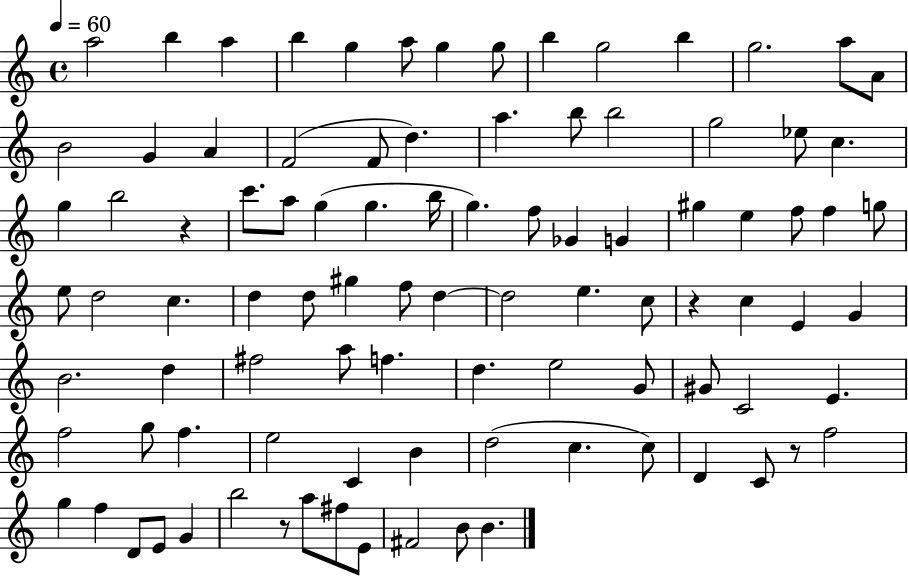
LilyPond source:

{
  \clef treble
  \time 4/4
  \defaultTimeSignature
  \key c \major
  \tempo 4 = 60
  a''2 b''4 a''4 | b''4 g''4 a''8 g''4 g''8 | b''4 g''2 b''4 | g''2. a''8 a'8 | \break b'2 g'4 a'4 | f'2( f'8 d''4.) | a''4. b''8 b''2 | g''2 ees''8 c''4. | \break g''4 b''2 r4 | c'''8. a''8 g''4( g''4. b''16 | g''4.) f''8 ges'4 g'4 | gis''4 e''4 f''8 f''4 g''8 | \break e''8 d''2 c''4. | d''4 d''8 gis''4 f''8 d''4~ | d''2 e''4. c''8 | r4 c''4 e'4 g'4 | \break b'2. d''4 | fis''2 a''8 f''4. | d''4. e''2 g'8 | gis'8 c'2 e'4. | \break f''2 g''8 f''4. | e''2 c'4 b'4 | d''2( c''4. c''8) | d'4 c'8 r8 f''2 | \break g''4 f''4 d'8 e'8 g'4 | b''2 r8 a''8 fis''8 e'8 | fis'2 b'8 b'4. | \bar "|."
}